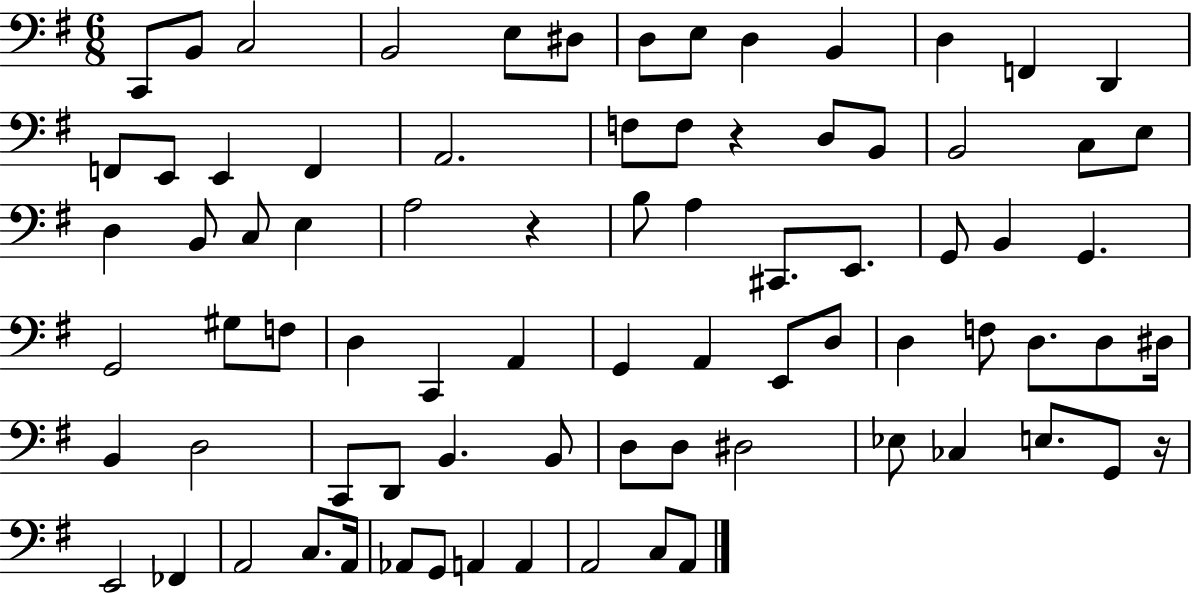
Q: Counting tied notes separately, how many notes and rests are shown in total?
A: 80